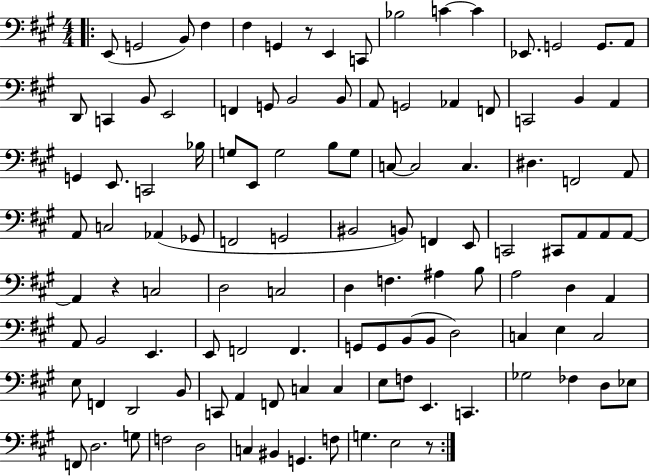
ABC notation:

X:1
T:
M:4/4
L:1/8
K:A clef=bass
|: (E,, =G,,4 B,,) F,2 | F,2 =G,,2 z E,,2 =C,, | _B,4 =C2- =C2 | _E,,3/2 =G,,4 =G,,3/2 A,, |
D,, =C,,2 B,, E,,4 | =F,,2 =G,, B,,4 B,, | A,, =G,,4 _A,,2 =F,, | =C,,4 B,,2 A,,2 |
=G,,2 E,,3/2 =C,,4 _B,/2 | =G, E,, =G,4 B, =G, | =C,- =C,4 =C,3 | ^D,3 =F,,4 A,, |
A,, =C,4 (_A,,2 _G,, | =F,,4 =G,,4 | ^B,,4 =B,,) =F,,2 E,, | =C,,4 ^C,, A,, A,, A,,- |
A,,2 z2 =C,4 | D,4 =C,4 | D,2 =F,3 ^A,2 B, | A,4 D,2 A,,2 |
A,, B,,4 E,,3 | E,, =F,,4 =F,,3 | =G,, =G,, (B,, B,, D,4) | =C,2 E,2 =C,4 |
E, =F,,2 D,,4 B,, | =C,, A,,2 =F,, =C,2 =C,2 | E, =F, E,,3 =C,,3 | _G,4 _F,2 D, _E, |
=F,, D,6 =G, | =F,4 D,4 | =C,2 ^B,,2 =G,,3 =F, | =G,3 E,4 z :|